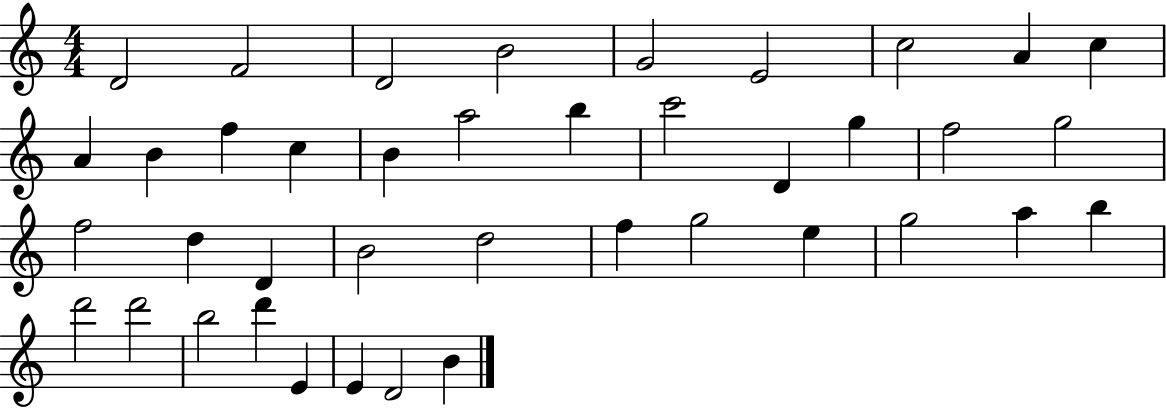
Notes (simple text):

D4/h F4/h D4/h B4/h G4/h E4/h C5/h A4/q C5/q A4/q B4/q F5/q C5/q B4/q A5/h B5/q C6/h D4/q G5/q F5/h G5/h F5/h D5/q D4/q B4/h D5/h F5/q G5/h E5/q G5/h A5/q B5/q D6/h D6/h B5/h D6/q E4/q E4/q D4/h B4/q